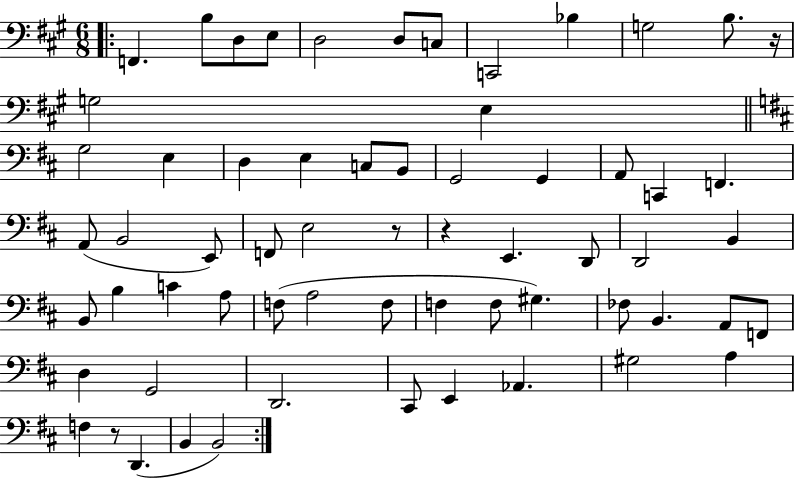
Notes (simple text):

F2/q. B3/e D3/e E3/e D3/h D3/e C3/e C2/h Bb3/q G3/h B3/e. R/s G3/h E3/q G3/h E3/q D3/q E3/q C3/e B2/e G2/h G2/q A2/e C2/q F2/q. A2/e B2/h E2/e F2/e E3/h R/e R/q E2/q. D2/e D2/h B2/q B2/e B3/q C4/q A3/e F3/e A3/h F3/e F3/q F3/e G#3/q. Fb3/e B2/q. A2/e F2/e D3/q G2/h D2/h. C#2/e E2/q Ab2/q. G#3/h A3/q F3/q R/e D2/q. B2/q B2/h